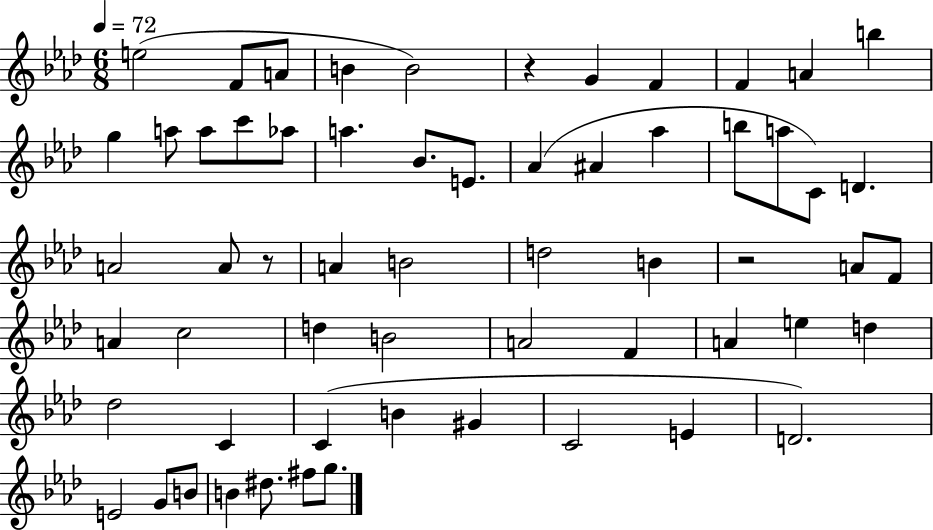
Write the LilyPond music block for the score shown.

{
  \clef treble
  \numericTimeSignature
  \time 6/8
  \key aes \major
  \tempo 4 = 72
  e''2( f'8 a'8 | b'4 b'2) | r4 g'4 f'4 | f'4 a'4 b''4 | \break g''4 a''8 a''8 c'''8 aes''8 | a''4. bes'8. e'8. | aes'4( ais'4 aes''4 | b''8 a''8 c'8) d'4. | \break a'2 a'8 r8 | a'4 b'2 | d''2 b'4 | r2 a'8 f'8 | \break a'4 c''2 | d''4 b'2 | a'2 f'4 | a'4 e''4 d''4 | \break des''2 c'4 | c'4( b'4 gis'4 | c'2 e'4 | d'2.) | \break e'2 g'8 b'8 | b'4 dis''8. fis''8 g''8. | \bar "|."
}